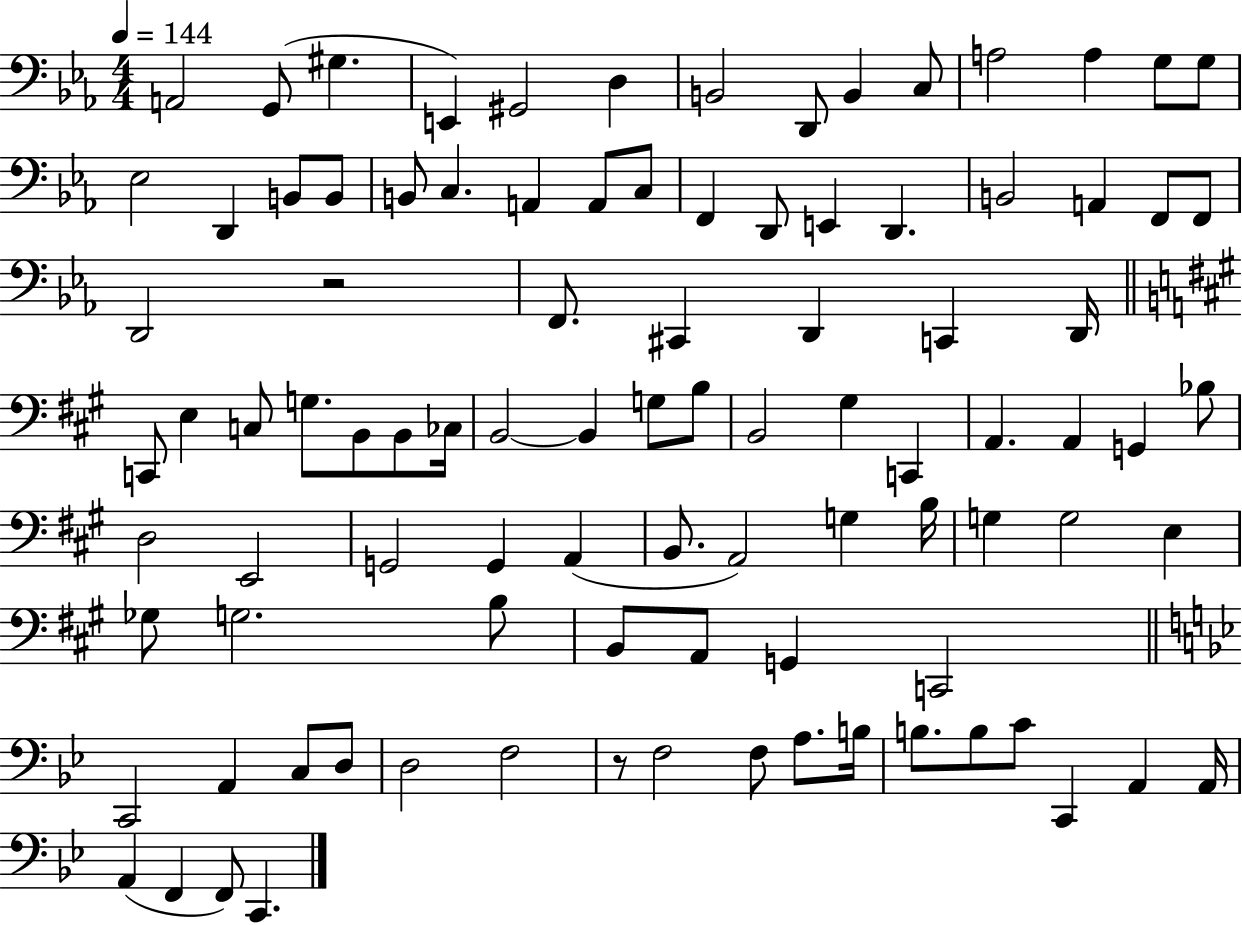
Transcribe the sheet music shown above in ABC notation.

X:1
T:
M:4/4
L:1/8
Q:1/4=144
K:Eb clef=bass
=A,,4 (G,, ^G,3 | =E,,2) ^G,,4 D,2 | =B,,4 D,, =B,,2 C, | =A,4 =A,2 G, G, |
E,4 D,,2 =B,, =B,, | =B,, C,3 =A,,2 =A,, C, | F,,2 D,, =E,,2 D,,3 | =B,,4 =A,,2 F,, F,, |
D,,4 z4 | F,,3/2 ^C,,2 D,,2 =C,,2 D,,/2 ||
K:A clef=bass
=C,, E,2 =C, =G,3/2 B,, B,, _C,/2 | B,,4- B,,2 =G, B, | B,,4 G,2 =C,,2 | A,,3 A,,2 =G,,2 _B, |
D,4 E,,4 | =G,,4 =G,,2 (A,,2 | B,,3/2 A,,4) =G,2 B,/2 | =G,2 =G,4 E,2 |
_G, =G,6 B, | B,, A,, =G,,2 =C,,4 ||
K:Bb clef=bass
C,,4 A,,2 C, D, | D,4 F,4 | z F,4 F, A,3/2 =B,/2 | =B,3/2 =B, C C,,2 A,,2 A,,/2 |
(A,,2 F,,2 F,,) C,,3 |]